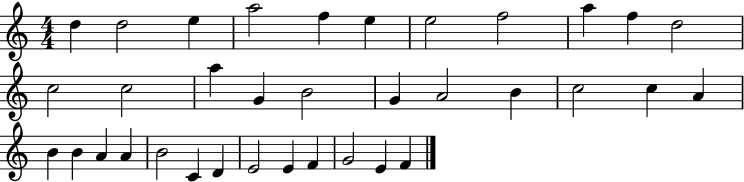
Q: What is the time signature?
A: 4/4